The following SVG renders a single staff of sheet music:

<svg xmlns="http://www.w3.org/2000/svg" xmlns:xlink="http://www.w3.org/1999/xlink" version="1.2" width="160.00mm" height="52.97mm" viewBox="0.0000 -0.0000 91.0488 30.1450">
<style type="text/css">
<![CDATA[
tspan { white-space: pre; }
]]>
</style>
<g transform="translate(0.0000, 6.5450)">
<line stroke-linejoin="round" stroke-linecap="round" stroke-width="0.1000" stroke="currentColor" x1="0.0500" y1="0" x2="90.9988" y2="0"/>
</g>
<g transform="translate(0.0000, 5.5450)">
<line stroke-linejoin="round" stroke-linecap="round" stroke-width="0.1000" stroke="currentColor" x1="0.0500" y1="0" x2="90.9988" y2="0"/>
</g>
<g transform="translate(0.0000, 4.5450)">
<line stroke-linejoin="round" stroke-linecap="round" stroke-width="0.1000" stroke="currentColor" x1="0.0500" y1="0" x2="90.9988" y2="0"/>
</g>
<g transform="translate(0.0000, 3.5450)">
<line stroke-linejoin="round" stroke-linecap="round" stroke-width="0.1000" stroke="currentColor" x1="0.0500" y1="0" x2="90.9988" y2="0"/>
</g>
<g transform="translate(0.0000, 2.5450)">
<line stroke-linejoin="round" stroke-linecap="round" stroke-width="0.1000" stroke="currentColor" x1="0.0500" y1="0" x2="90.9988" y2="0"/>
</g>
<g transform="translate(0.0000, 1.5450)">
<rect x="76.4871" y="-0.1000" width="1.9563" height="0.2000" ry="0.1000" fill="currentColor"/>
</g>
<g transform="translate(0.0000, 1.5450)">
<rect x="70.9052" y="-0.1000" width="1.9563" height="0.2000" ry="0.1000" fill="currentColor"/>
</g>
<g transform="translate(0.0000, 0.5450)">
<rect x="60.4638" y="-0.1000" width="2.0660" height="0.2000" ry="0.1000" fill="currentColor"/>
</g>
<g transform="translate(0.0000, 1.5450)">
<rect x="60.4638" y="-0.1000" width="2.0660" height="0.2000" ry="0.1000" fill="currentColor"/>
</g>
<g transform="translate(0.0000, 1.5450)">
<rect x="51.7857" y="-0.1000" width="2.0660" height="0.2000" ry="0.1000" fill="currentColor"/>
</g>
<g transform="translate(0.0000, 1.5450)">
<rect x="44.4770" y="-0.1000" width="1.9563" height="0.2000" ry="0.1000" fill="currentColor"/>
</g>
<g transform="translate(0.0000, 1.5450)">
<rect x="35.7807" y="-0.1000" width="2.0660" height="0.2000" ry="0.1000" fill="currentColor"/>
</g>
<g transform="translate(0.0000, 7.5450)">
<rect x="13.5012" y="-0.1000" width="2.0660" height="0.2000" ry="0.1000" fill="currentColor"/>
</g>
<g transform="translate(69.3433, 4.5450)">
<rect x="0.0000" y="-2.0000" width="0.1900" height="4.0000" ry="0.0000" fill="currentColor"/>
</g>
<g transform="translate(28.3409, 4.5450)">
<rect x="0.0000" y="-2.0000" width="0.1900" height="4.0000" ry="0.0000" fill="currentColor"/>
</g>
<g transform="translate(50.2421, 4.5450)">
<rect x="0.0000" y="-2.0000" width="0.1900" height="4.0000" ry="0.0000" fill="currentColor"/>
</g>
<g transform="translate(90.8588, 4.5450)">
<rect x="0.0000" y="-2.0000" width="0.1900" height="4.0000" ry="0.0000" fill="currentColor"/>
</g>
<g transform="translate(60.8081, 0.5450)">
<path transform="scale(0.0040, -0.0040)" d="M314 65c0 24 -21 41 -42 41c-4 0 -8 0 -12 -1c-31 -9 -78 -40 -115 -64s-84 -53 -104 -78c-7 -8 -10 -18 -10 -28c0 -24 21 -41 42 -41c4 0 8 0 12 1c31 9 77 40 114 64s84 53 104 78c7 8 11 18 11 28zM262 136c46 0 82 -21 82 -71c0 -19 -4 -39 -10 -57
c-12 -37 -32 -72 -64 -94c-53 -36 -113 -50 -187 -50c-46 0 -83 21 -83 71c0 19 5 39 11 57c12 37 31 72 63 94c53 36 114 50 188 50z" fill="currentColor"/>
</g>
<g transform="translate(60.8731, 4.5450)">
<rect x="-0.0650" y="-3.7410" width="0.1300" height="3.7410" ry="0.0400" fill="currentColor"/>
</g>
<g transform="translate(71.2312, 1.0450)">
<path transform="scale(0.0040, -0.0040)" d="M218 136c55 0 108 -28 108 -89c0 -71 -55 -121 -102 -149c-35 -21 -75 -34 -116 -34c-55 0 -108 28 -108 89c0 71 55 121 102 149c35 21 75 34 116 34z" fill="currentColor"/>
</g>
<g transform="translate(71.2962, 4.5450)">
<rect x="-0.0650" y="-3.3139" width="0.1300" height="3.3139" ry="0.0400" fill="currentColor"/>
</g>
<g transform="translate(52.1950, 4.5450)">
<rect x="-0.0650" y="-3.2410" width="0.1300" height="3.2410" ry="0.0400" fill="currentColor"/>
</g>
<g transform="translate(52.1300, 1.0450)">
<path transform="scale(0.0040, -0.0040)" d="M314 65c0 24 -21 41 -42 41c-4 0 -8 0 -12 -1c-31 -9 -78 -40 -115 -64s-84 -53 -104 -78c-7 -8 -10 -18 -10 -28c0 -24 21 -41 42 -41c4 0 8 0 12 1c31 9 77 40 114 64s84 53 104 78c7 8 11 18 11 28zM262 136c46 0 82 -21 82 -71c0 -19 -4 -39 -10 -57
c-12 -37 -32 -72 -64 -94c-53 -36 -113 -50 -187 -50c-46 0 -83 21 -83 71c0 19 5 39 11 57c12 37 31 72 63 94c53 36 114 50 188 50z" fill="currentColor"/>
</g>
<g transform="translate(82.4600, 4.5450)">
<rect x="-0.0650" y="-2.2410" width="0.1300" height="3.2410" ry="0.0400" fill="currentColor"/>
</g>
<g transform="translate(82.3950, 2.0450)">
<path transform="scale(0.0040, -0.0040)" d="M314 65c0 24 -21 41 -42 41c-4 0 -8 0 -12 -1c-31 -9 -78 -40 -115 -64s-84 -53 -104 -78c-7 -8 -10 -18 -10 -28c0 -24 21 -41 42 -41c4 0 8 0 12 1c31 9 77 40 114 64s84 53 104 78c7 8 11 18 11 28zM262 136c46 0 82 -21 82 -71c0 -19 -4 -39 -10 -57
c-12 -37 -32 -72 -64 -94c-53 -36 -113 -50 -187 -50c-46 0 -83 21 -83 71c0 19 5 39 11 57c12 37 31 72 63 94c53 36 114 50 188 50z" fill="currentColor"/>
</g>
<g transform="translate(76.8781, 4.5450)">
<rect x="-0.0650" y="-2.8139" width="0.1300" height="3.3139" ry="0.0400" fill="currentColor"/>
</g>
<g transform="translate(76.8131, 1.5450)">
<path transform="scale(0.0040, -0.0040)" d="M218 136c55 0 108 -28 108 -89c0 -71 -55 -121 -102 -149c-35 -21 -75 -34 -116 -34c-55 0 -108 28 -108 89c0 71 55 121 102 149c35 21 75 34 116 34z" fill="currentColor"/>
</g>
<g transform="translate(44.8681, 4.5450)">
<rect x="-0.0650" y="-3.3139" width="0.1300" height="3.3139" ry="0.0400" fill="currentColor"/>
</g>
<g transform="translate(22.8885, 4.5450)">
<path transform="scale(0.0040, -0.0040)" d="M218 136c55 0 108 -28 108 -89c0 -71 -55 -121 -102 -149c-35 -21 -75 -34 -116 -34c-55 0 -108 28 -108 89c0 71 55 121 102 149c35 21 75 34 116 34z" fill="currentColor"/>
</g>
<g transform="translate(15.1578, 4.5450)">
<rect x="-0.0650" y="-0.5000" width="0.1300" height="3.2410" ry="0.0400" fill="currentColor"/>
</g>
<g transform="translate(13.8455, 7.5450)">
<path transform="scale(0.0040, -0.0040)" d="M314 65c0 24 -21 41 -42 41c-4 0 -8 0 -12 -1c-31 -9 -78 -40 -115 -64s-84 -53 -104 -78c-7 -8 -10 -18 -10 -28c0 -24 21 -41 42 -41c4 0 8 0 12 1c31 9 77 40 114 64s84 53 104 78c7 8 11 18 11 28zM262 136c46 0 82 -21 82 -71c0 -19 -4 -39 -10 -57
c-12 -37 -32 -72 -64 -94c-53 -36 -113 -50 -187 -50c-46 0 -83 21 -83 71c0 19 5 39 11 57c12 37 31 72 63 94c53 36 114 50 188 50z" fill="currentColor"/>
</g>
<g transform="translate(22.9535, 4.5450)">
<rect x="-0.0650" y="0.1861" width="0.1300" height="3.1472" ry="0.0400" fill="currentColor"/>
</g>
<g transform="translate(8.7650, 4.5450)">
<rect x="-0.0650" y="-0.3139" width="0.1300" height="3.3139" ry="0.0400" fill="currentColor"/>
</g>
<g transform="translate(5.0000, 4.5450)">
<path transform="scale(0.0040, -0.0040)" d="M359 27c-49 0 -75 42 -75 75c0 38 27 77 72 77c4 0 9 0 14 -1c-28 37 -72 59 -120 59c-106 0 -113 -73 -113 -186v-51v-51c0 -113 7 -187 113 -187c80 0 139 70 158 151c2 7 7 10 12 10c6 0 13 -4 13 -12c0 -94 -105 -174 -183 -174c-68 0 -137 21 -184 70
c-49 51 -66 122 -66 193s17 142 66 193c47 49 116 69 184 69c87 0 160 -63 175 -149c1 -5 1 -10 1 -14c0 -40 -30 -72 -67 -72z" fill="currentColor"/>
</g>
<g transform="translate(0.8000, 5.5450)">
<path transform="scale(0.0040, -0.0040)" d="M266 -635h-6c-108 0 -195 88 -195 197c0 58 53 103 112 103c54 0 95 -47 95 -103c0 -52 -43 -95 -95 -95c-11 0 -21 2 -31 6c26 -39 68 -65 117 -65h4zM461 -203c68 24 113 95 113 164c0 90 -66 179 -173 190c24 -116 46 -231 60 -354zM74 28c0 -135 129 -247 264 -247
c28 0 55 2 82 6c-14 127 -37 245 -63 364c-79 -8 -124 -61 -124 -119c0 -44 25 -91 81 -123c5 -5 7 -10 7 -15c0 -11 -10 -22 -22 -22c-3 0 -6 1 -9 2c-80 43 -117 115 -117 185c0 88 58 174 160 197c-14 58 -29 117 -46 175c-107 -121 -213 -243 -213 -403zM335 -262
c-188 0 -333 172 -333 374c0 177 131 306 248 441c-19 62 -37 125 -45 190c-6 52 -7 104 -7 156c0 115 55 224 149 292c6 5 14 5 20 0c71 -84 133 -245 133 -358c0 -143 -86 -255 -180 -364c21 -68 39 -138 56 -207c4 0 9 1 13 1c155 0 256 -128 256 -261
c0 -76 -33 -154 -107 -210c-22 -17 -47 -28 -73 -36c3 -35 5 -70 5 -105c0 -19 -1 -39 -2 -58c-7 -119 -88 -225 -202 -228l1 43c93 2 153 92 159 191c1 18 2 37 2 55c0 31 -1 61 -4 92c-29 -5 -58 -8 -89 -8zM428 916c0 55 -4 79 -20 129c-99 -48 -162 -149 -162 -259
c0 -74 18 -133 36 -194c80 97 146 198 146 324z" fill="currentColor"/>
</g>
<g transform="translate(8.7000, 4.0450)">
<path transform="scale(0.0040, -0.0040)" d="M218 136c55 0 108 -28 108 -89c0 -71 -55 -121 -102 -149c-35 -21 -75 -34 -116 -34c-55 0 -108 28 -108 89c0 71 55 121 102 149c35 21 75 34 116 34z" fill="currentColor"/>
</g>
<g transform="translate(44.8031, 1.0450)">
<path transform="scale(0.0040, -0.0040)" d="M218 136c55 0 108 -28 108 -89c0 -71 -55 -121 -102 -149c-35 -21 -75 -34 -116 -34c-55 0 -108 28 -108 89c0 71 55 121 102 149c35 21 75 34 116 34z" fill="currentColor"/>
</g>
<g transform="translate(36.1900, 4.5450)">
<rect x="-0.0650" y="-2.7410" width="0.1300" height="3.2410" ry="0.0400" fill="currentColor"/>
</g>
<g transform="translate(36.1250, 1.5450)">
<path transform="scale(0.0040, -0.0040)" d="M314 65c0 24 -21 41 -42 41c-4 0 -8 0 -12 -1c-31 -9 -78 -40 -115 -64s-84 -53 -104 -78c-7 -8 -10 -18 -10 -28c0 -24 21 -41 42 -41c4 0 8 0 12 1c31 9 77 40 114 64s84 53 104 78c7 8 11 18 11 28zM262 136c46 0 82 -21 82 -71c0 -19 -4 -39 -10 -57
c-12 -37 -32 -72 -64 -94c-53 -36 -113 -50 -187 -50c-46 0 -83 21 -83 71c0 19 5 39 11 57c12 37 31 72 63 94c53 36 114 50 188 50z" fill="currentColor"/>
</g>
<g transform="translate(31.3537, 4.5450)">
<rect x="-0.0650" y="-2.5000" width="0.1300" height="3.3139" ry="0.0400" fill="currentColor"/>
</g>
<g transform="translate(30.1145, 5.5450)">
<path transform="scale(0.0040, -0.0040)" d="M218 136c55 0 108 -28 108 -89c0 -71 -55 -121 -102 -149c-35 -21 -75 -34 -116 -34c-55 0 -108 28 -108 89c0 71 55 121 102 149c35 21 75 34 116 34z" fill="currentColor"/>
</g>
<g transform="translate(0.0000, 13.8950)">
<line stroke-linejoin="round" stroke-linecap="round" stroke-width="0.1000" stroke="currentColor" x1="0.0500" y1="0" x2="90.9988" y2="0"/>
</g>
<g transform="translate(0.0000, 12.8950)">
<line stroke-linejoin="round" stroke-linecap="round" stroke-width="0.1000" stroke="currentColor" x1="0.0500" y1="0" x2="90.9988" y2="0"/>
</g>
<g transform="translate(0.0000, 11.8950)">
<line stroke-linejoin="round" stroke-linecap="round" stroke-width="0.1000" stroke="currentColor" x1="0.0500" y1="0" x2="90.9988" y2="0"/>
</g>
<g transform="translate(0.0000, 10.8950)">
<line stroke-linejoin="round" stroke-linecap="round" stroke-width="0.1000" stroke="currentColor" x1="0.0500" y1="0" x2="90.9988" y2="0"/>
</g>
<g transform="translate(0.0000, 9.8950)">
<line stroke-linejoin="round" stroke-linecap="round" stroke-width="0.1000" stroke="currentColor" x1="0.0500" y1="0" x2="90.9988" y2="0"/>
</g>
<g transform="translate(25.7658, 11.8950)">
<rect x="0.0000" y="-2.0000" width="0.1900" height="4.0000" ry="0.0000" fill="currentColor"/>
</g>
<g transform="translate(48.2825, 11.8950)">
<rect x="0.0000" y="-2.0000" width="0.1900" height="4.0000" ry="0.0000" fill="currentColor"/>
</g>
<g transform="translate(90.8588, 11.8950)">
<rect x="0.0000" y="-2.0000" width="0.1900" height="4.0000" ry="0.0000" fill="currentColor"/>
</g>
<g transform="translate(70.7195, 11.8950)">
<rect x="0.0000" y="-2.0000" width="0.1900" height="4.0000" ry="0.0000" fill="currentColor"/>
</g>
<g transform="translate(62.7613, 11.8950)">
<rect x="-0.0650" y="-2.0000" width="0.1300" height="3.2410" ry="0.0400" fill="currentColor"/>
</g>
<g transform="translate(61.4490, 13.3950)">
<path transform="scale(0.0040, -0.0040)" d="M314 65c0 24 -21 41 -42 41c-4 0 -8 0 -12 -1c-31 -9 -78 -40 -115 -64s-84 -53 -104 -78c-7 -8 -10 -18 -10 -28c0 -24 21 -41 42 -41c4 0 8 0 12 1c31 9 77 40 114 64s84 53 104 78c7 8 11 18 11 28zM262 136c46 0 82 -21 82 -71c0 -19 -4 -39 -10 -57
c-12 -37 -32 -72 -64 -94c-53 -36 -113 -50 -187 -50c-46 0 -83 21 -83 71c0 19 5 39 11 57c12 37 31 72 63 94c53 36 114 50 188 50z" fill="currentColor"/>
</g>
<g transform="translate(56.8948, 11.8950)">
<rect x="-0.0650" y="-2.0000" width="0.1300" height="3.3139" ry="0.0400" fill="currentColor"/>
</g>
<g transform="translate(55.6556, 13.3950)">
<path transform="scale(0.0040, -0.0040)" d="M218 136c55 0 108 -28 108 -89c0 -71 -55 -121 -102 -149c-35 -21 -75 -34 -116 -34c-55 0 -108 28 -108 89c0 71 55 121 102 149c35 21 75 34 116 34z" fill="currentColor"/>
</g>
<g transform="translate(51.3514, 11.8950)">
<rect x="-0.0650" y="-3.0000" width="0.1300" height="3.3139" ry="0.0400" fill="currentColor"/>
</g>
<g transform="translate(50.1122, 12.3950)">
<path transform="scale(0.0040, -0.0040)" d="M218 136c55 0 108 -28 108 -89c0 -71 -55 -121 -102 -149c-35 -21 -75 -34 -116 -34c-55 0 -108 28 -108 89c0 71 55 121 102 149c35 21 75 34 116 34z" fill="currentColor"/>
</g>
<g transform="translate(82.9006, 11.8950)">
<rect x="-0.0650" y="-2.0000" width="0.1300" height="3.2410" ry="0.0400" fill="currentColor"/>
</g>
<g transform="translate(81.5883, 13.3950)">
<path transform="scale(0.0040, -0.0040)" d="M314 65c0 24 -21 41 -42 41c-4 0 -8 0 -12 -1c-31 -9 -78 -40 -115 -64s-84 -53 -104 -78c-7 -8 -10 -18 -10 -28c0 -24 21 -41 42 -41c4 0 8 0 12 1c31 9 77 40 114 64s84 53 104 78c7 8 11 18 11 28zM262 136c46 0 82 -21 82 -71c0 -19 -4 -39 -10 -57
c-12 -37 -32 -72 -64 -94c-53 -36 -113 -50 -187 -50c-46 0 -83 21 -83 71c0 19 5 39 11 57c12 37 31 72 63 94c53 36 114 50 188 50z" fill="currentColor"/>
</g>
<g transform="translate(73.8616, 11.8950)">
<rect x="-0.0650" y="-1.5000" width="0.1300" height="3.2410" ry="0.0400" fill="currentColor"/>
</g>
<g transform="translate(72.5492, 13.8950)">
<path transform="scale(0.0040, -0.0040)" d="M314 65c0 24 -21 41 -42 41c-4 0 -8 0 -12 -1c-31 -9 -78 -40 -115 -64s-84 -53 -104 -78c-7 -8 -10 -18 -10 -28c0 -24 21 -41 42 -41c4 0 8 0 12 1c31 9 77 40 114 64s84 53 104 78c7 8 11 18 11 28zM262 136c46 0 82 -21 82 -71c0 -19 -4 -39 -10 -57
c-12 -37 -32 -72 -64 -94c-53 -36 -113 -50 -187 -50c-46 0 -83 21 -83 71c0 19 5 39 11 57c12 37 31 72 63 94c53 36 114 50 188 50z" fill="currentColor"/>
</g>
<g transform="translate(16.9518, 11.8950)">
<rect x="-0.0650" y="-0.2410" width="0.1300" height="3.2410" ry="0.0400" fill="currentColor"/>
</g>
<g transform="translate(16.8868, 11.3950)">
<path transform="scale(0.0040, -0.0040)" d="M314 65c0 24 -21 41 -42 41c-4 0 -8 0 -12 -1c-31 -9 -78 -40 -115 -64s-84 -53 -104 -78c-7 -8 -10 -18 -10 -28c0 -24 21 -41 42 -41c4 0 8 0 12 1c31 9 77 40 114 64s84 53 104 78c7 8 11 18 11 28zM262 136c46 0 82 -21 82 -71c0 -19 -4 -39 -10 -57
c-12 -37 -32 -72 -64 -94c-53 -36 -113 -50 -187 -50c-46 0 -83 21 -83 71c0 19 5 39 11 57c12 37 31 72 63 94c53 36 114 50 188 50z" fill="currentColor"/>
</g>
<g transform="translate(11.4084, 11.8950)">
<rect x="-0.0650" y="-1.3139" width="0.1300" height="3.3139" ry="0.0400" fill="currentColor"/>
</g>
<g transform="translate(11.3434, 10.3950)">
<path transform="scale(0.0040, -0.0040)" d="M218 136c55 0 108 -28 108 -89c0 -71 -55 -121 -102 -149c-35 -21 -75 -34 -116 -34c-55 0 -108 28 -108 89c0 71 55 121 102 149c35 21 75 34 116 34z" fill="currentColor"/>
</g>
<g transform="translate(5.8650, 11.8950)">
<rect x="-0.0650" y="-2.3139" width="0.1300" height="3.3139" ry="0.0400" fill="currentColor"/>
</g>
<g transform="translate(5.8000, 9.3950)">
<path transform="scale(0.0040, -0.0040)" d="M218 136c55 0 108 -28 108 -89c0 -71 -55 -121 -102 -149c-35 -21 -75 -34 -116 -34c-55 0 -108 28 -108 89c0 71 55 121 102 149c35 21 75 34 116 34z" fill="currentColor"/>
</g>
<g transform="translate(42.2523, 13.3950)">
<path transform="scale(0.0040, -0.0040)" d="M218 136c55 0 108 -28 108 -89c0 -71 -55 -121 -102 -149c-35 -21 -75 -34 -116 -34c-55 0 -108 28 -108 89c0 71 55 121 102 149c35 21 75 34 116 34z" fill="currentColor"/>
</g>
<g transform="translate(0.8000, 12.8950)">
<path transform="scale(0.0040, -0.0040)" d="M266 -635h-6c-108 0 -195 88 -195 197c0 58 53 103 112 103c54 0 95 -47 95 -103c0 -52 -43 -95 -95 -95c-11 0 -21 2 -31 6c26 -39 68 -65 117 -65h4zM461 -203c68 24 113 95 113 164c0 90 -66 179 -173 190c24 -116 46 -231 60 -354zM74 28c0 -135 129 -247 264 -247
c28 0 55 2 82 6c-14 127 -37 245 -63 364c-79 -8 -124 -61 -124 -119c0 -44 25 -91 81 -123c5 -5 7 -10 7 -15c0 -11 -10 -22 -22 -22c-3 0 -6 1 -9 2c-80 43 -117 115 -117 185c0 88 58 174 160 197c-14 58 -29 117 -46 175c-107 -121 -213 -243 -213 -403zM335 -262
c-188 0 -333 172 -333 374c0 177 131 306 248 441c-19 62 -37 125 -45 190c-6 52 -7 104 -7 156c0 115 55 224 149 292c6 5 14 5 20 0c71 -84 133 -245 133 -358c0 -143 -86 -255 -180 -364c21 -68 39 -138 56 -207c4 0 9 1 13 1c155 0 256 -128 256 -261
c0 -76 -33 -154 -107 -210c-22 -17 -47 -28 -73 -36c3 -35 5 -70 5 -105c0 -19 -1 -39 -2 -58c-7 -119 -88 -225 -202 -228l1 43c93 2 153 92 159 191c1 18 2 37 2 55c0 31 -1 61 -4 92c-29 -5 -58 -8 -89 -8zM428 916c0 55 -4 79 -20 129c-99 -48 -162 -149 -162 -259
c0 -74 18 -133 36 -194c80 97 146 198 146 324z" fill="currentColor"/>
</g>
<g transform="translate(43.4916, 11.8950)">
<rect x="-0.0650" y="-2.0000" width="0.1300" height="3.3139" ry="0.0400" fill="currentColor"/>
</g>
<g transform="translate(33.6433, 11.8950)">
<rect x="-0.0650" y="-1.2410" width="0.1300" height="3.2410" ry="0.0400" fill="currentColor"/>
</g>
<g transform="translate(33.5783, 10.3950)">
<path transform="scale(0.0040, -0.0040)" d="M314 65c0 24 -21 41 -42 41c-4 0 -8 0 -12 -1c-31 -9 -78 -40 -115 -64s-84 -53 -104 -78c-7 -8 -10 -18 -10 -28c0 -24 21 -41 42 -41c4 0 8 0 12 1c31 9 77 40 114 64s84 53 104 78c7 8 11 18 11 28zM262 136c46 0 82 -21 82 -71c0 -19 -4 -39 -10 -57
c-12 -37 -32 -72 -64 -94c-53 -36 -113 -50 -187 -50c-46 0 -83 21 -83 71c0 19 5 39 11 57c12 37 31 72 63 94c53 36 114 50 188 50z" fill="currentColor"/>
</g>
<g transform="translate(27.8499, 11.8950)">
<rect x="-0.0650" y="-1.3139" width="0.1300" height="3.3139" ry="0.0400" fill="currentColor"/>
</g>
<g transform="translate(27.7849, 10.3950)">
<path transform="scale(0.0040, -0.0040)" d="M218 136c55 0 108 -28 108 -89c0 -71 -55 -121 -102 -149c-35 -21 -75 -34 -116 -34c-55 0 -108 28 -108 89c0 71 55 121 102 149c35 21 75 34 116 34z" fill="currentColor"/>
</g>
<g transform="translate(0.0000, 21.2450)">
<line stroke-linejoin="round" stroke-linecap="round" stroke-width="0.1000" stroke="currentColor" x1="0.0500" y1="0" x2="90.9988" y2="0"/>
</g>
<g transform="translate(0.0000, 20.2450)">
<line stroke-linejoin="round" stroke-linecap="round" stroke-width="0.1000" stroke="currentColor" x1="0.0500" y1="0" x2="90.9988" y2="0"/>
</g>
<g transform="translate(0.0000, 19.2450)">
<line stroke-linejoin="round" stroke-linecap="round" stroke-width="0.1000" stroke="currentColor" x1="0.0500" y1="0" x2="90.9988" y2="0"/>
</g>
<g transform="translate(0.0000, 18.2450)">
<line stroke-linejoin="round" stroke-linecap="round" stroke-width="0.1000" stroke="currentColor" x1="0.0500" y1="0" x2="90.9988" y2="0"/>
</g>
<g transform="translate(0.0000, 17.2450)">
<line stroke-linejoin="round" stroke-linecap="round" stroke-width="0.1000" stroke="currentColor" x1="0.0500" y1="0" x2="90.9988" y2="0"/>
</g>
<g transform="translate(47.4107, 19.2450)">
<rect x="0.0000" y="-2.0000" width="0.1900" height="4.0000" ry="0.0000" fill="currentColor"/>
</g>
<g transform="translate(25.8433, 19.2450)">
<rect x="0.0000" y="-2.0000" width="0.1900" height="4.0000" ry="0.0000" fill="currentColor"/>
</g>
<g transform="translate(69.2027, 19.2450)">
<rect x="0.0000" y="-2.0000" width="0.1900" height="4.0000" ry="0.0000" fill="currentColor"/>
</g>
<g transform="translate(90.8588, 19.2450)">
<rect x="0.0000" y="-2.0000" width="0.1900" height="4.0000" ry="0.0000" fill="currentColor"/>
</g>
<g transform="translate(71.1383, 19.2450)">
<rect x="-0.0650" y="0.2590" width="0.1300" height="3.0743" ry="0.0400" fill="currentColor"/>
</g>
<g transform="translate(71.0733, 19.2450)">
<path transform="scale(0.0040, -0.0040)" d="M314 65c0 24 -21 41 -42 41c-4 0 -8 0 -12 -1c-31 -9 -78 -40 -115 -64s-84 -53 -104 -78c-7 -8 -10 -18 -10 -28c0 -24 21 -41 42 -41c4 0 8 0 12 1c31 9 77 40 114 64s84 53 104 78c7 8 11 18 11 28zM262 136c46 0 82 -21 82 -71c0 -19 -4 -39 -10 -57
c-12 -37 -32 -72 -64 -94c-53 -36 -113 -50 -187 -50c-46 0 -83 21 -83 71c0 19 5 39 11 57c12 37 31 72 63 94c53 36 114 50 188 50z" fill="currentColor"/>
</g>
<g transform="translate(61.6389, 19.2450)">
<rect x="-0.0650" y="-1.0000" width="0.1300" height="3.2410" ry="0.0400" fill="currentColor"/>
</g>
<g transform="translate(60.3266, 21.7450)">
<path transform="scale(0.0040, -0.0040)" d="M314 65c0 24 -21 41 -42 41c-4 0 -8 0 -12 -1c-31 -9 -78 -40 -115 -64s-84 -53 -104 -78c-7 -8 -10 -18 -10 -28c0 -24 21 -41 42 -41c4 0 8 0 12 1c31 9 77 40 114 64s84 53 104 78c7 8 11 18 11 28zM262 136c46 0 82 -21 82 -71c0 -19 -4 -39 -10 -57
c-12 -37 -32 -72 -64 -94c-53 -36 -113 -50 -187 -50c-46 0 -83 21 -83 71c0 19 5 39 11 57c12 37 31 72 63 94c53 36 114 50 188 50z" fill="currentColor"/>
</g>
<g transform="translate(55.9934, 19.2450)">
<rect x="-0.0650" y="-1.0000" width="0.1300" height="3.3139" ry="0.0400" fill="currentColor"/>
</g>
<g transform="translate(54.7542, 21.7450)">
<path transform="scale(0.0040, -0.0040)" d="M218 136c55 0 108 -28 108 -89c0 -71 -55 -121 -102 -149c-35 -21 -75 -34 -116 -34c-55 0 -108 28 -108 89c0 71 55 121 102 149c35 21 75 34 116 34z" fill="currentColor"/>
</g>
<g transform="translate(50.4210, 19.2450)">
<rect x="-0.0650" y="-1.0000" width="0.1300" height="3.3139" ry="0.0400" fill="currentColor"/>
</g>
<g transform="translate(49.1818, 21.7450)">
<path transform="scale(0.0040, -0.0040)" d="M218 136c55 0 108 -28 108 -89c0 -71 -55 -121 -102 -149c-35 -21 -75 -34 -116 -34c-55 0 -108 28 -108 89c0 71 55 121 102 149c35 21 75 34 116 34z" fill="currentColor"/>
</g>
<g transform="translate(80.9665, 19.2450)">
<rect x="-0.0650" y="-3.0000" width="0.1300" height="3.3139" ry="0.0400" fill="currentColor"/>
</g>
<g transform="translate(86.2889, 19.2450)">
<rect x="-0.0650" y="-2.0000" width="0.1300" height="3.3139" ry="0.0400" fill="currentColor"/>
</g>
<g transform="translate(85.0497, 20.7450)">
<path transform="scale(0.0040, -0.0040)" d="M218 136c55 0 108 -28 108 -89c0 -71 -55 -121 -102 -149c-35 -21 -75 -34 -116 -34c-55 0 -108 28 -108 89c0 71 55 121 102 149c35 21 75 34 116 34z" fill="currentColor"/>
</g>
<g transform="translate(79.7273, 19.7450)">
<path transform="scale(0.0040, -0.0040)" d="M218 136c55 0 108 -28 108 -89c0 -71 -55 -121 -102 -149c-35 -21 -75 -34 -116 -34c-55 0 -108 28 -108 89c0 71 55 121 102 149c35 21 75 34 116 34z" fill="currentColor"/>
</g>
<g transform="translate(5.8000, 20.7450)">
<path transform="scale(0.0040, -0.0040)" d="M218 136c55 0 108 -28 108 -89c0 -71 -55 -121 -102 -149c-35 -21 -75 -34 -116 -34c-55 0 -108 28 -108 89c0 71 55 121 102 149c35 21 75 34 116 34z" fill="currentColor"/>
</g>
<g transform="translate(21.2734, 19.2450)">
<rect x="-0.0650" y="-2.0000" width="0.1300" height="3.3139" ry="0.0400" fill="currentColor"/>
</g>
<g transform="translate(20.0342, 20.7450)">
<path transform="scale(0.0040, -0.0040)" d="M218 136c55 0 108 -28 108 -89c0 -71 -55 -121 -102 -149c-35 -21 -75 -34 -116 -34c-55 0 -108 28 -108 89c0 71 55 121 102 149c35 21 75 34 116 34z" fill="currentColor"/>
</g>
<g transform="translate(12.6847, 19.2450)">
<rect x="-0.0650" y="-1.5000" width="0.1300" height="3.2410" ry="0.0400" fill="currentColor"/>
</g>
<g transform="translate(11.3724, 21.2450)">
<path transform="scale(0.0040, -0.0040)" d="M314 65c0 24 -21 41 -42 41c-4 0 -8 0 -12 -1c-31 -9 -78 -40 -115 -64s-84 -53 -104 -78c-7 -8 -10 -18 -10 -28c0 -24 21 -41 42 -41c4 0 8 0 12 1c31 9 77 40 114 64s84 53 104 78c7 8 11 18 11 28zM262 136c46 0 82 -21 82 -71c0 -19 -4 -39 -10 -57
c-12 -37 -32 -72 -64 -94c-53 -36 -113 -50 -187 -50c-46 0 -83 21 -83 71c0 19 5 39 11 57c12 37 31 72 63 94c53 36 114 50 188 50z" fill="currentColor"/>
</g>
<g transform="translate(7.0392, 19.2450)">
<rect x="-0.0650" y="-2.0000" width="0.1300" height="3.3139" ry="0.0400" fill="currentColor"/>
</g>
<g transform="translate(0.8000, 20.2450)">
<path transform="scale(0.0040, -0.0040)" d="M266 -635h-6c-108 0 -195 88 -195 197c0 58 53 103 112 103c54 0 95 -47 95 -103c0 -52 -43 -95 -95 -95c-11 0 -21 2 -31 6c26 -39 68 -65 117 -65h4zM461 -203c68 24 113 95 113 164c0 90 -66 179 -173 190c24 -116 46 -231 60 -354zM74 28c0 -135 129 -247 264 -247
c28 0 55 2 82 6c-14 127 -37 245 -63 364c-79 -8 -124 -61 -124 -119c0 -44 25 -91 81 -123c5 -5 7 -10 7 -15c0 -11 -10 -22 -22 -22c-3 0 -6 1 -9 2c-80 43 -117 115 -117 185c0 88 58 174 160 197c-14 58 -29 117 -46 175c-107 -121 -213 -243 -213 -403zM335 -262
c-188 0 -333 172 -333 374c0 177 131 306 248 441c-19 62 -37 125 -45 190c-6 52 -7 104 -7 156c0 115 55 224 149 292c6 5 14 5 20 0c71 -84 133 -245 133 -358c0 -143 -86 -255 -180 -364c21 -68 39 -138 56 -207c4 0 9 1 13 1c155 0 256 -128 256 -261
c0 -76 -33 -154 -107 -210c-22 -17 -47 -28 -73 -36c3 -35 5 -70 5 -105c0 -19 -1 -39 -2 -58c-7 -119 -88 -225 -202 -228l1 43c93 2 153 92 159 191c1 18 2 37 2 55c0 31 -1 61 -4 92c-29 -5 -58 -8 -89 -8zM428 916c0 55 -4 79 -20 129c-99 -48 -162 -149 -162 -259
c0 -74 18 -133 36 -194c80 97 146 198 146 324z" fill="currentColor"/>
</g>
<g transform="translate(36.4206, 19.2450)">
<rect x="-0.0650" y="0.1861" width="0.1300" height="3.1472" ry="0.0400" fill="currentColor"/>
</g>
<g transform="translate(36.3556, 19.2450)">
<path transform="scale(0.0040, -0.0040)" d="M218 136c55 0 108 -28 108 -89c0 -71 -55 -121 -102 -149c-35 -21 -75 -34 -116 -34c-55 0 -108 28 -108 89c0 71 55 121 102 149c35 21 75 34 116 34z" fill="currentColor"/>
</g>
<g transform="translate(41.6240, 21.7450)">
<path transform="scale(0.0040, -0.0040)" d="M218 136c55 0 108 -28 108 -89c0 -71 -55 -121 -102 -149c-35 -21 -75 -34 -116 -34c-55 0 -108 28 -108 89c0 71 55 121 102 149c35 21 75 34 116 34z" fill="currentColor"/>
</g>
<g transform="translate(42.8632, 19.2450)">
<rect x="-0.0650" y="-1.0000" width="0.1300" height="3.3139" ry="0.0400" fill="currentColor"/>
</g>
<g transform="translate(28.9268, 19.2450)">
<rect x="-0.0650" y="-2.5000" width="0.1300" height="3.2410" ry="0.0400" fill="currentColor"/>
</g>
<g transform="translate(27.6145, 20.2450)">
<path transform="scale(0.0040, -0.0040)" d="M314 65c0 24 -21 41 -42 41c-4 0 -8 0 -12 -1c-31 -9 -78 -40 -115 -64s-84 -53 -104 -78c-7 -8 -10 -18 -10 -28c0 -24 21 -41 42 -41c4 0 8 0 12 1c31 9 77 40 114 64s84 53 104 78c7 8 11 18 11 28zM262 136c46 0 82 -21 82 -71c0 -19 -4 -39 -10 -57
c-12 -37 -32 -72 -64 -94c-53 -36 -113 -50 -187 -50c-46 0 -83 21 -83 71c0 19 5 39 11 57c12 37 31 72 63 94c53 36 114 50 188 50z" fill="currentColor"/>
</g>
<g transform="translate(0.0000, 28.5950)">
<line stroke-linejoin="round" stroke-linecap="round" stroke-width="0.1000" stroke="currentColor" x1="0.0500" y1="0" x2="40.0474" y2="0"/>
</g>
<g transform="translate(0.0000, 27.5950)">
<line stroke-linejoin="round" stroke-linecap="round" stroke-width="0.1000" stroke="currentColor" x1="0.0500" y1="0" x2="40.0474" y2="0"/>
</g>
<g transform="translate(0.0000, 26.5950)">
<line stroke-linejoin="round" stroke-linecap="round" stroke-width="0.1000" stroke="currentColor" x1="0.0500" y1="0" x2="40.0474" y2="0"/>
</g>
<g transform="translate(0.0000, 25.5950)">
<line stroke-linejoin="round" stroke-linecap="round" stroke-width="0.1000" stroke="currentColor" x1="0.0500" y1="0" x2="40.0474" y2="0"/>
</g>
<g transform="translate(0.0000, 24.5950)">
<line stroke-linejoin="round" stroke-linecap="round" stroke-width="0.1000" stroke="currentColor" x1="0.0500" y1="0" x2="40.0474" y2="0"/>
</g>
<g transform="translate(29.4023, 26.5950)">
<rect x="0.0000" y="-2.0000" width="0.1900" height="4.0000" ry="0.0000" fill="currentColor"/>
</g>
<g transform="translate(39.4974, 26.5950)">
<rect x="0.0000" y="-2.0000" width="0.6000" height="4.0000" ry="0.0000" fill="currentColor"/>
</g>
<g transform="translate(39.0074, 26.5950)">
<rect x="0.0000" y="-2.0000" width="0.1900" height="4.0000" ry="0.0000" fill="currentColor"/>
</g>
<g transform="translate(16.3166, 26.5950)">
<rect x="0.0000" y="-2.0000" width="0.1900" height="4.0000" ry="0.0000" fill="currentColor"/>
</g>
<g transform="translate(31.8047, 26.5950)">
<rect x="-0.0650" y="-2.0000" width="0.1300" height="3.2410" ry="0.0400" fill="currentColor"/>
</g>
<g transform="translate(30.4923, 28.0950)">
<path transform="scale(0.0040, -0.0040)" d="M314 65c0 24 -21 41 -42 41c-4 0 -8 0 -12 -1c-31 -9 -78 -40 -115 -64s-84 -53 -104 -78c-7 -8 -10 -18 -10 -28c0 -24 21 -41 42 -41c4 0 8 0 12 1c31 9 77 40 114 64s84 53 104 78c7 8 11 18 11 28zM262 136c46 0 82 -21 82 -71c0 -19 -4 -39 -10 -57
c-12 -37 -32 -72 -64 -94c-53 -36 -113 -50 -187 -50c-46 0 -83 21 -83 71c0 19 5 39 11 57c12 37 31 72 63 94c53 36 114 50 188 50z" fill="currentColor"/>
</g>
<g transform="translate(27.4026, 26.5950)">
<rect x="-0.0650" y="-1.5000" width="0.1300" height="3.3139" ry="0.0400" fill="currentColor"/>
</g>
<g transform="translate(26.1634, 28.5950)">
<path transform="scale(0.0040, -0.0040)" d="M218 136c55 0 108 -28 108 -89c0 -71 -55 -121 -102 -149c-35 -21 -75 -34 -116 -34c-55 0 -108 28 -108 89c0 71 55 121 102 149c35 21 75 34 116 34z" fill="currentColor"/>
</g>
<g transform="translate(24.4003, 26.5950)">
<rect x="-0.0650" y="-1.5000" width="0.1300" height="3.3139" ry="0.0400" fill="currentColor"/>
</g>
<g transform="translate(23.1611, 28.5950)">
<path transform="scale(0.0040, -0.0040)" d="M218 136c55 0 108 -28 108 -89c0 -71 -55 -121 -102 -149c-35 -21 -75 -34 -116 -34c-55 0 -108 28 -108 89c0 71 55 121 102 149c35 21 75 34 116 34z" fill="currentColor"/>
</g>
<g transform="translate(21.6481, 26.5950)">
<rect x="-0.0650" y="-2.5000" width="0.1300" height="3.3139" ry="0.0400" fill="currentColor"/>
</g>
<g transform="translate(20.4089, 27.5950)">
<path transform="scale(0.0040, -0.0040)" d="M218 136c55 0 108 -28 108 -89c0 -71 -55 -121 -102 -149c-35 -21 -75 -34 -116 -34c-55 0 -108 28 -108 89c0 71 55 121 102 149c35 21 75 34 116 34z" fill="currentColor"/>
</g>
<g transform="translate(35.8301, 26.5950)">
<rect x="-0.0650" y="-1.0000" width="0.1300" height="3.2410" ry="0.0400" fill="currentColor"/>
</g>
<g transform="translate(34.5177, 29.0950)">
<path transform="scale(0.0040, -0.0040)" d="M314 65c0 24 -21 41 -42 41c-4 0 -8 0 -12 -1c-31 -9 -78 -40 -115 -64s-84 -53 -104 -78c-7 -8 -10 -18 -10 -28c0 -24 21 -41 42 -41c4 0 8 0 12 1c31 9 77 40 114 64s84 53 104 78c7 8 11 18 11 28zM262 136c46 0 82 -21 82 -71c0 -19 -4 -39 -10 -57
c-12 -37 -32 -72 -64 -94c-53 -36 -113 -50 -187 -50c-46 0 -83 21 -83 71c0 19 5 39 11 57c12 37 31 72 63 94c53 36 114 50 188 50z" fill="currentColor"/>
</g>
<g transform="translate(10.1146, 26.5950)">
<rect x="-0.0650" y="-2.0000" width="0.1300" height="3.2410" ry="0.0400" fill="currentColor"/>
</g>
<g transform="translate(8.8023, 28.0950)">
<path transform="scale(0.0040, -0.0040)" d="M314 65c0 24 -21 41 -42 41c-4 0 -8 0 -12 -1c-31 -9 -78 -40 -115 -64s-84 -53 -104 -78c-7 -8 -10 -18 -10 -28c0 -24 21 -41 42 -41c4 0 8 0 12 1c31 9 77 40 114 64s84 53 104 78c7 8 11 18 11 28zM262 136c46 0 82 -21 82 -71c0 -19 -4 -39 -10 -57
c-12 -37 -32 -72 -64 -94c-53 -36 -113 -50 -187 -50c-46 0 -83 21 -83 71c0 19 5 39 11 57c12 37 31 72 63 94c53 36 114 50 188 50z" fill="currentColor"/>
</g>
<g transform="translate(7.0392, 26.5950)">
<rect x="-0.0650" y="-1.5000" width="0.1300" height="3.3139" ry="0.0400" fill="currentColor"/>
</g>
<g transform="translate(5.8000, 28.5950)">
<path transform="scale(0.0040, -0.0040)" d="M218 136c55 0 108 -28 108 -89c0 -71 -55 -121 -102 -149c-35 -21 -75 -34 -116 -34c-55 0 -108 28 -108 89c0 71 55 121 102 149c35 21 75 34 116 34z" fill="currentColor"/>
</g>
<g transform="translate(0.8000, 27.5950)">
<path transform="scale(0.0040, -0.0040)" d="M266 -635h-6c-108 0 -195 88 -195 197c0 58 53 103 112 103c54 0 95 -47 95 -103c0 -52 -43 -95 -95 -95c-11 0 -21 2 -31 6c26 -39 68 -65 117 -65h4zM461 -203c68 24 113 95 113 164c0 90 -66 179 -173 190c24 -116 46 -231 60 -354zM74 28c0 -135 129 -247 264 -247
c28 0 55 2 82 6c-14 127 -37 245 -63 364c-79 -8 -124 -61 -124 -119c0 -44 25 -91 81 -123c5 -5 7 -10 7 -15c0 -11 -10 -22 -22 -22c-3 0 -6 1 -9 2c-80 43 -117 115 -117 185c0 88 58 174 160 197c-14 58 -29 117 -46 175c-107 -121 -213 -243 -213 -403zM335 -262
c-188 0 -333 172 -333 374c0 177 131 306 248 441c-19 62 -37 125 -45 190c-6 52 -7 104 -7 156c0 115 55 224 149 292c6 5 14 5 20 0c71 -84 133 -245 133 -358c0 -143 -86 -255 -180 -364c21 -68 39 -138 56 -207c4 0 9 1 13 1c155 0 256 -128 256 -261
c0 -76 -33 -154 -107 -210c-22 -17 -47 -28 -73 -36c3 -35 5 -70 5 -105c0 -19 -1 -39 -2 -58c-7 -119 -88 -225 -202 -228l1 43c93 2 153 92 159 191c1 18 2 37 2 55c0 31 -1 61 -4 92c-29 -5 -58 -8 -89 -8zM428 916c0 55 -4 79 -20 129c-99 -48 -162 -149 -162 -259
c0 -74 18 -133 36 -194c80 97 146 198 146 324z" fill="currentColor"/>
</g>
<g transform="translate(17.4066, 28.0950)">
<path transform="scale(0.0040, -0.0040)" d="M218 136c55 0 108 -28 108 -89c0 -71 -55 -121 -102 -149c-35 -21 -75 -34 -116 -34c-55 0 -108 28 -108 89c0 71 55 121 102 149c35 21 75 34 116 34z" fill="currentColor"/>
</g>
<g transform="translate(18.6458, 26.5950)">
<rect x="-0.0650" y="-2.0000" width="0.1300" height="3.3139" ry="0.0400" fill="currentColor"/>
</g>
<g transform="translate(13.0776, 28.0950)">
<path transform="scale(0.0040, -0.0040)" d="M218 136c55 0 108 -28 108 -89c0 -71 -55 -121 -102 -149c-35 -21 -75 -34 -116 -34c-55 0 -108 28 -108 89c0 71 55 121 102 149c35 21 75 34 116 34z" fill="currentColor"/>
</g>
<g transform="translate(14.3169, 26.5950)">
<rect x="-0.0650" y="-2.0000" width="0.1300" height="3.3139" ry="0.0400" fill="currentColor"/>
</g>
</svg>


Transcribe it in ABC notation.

X:1
T:
M:C
L:1/8
K:C
c2 C4 B2 | G2 a4 b2 | b4 c'4 | b2 a2 g4 |
g2 e2 c4 | e2 e4 F2 | A2 F2 F4 | E4 F4 |
F2 E4 F2 | G4 B2 D2 | D2 D2 D4 | B4 A2 F2 |
E2 F4 F2 | F2 G2 E2 E2 | F4 D4 |]